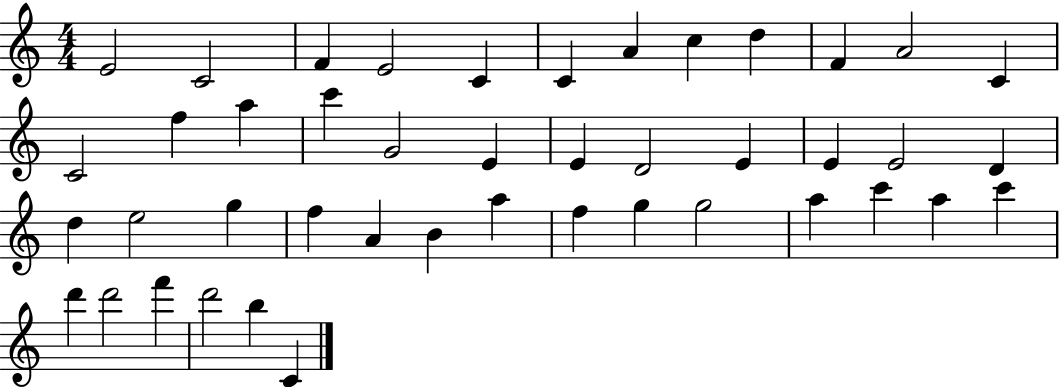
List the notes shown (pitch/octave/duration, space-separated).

E4/h C4/h F4/q E4/h C4/q C4/q A4/q C5/q D5/q F4/q A4/h C4/q C4/h F5/q A5/q C6/q G4/h E4/q E4/q D4/h E4/q E4/q E4/h D4/q D5/q E5/h G5/q F5/q A4/q B4/q A5/q F5/q G5/q G5/h A5/q C6/q A5/q C6/q D6/q D6/h F6/q D6/h B5/q C4/q